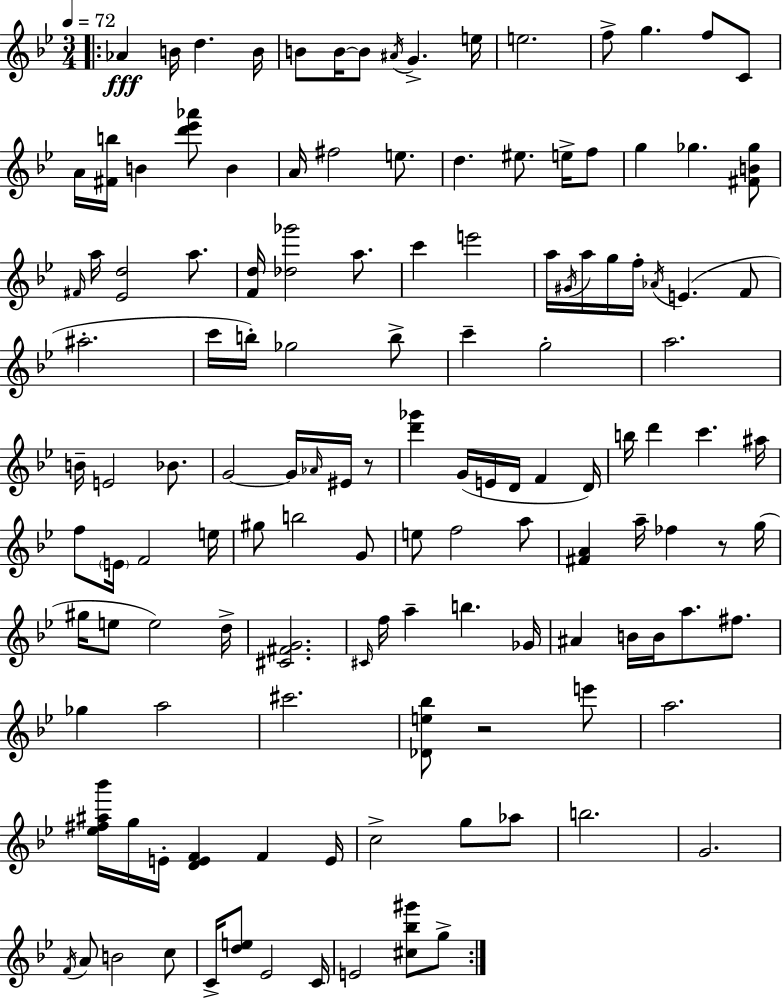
X:1
T:
M:3/4
L:1/8
Q:1/4=72
K:Bb
|: !fff!_A2 =B/2 d3 =B/2 | =B =B/2- =B {/^A/2} !accent!G3 =e/2 | =e6 | !accent!f g3 f C |
A/2 [^F=b]/2 =B2 [d'e'_a'] =B2 | A/2 ^f4 =e3/2 | d3 ^e3/2 !accent!=e/2 f | g2 _g3 [^F=B_g] |
{^F/2} a/2 [Ed]4 a3/2 | [Fd]/2 [_d_g']4 a3/2 | c'2 =e'4 | a/2 {/^G/2} a/2 =g/2 .f/2 {/_A/2} (=E3 F |
.^a6 | c'/2 .=b/2) _g4 !accent!=b | !tenuto!c'2 .g4 | a6 |
!tenuto!=B/2 =E4 _B3/2 | G4- G/2 {_A/2} ^E/2 z | [d'_g']2 (=G/2 =E/2 D/2 F2 D/2) | =b/2 d'2 c'3 ^a/2 |
f =E/2 F4 =e/2 | ^g =b4 =G | =e f4 a | [^FA]2 !tenuto!a/2 _f2 z (g/2 |
^g/2 =e =e4) !accent!d/2 | [^C^FG]6 | {^C/2} f/2 !tenuto!a2 =b3 _G/2 | ^A2 =B/2 =B/2 =a3/2 ^f3/2 |
_g2 a4 | ^c'6 | [_D=eb] z4 =e' | a6 |
[e^f^ab']/2 g/2 .=E/2 [D=E=F]2 =F2 =E/2 | !accent!c4 g _a | =b6 | G6 |
{/F/2} A =B4 c | !accent!C/2 [d=e] _E4 C/2 | =E4 [^cb^g'] !accent!=g :|